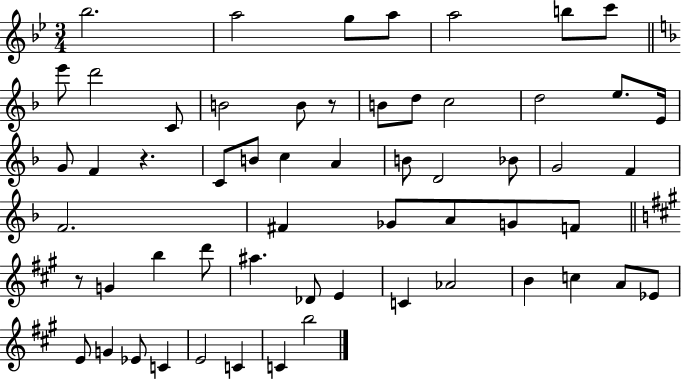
Bb5/h. A5/h G5/e A5/e A5/h B5/e C6/e E6/e D6/h C4/e B4/h B4/e R/e B4/e D5/e C5/h D5/h E5/e. E4/s G4/e F4/q R/q. C4/e B4/e C5/q A4/q B4/e D4/h Bb4/e G4/h F4/q F4/h. F#4/q Gb4/e A4/e G4/e F4/e R/e G4/q B5/q D6/e A#5/q. Db4/e E4/q C4/q Ab4/h B4/q C5/q A4/e Eb4/e E4/e G4/q Eb4/e C4/q E4/h C4/q C4/q B5/h